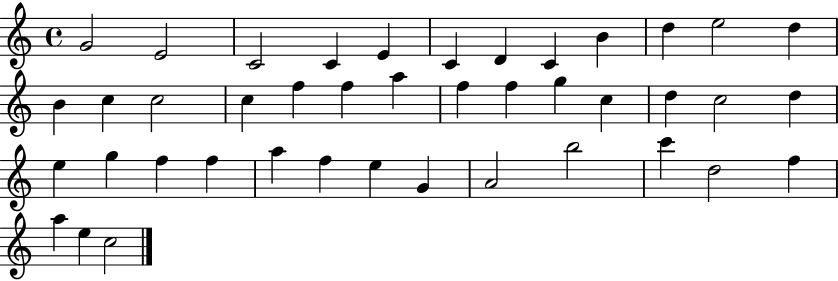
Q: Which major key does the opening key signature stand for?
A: C major